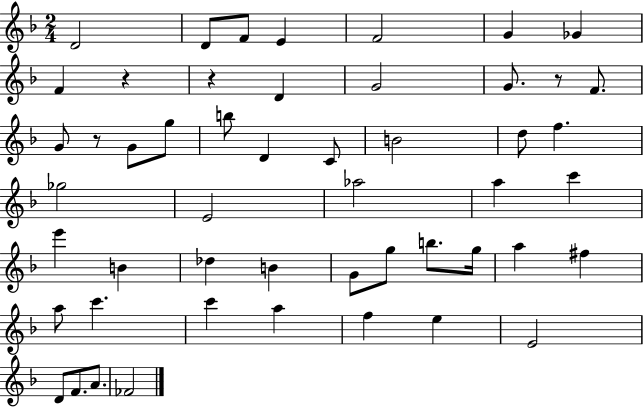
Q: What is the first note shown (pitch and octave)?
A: D4